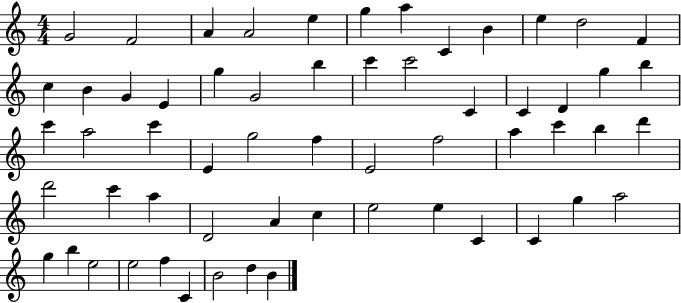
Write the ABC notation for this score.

X:1
T:
M:4/4
L:1/8
K:C
G4 F4 | A2 A4 e2 | g2 a2 C2 B2 | e2 d4 F2 |
c2 B2 G2 E2 | g2 G4 b2 | c'2 c'4 C2 | C2 D2 g2 b2 |
c'2 a4 c'2 | E2 g4 f2 | E4 f4 | a2 c'2 b2 d'2 |
d'4 c'2 a2 | D4 A2 c2 | e4 e2 C2 | C2 g2 a4 |
g2 b2 e4 | e4 f2 C2 | B4 d2 B2 |]